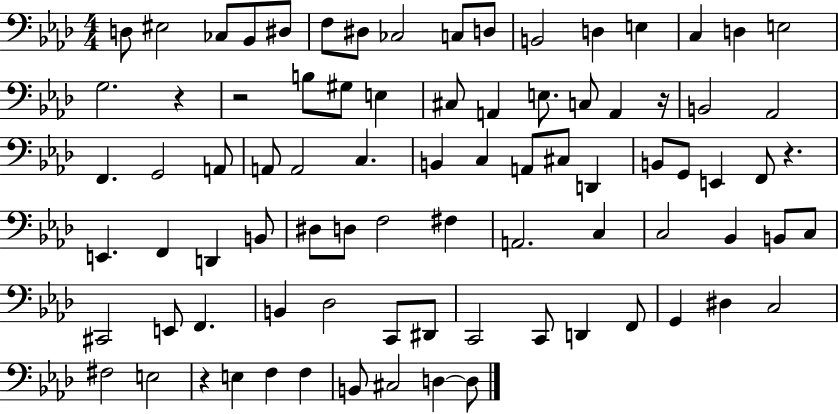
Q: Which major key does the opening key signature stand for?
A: Ab major